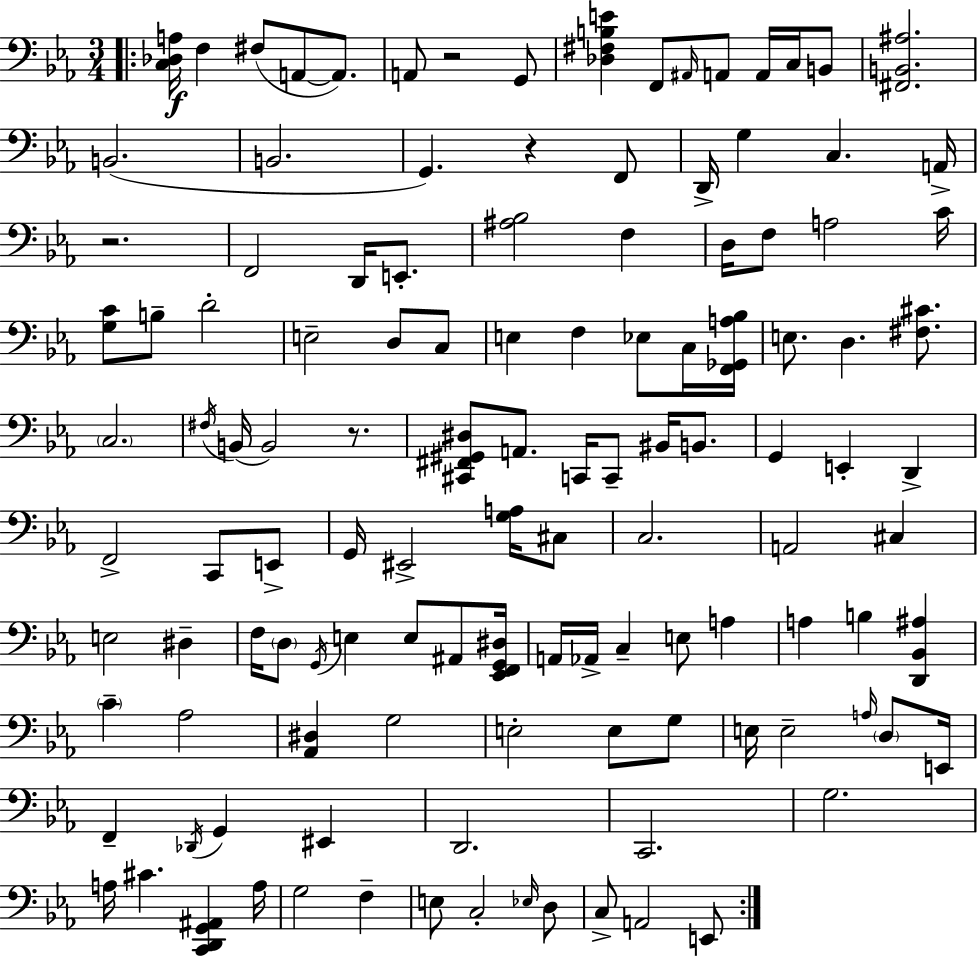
X:1
T:
M:3/4
L:1/8
K:Eb clef=bass
|: !f![C,_D,=A,]/2 F,2 (^F, =A,,- =A,,3/2) | =A,, z4 G,, | [_D,^F,=B,=E]2 =F,, {^A,,/2} =A,, =A,,/2 C,/2 =B,, | [^F,,=B,,^A,]6 |
(=B,,6 | =B,,6 | G,,3) z2 F,, | !accent!D,,/2 G,2 C,3 !accent!=A,,/2 |
z6 | F,,4 D,,/2 .=E,,3/2 | [^A,B,]4 F,2 | D,/2 F, =A,4 C/2 |
[G,C] !tenuto!=B, .D4 | !tenuto!=E,4 D, C, | =E,2 F,2 _E, C,/2 [F,,_G,,=A,B,]/2 | =E,3/2 D,3 [^F,^C]3/2 |
C,6 | {/^F,/2} (=B,,/2 =B,,4) z3/2 | [^C,,^F,,^G,,^D,] =A,,3/2 =C,,/2 !tenuto!=C,, ^B,,/2 =B,,3/2 | G,,2 .=E,,2 !accent!D,,2 |
!accent!F,,4 C,, !accent!=E,, | G,,/2 !accent!^E,,4 [G,=A,]/2 ^C, | C,6 | =A,,4 ^C,2 |
=E,4 !tenuto!^D,2 | F,/2 D, {/G,,/2} =E,2 =E, ^A,, [_E,,F,,G,,^D,]/2 | =A,,/2 !accent!_A,,/2 !tenuto!C,2 =E, =A,2 | =A,2 =B,2 [D,,_B,,^A,]2 |
!tenuto!C2 A,4 | [A,,^D,]2 G,4 | .=E,4 =E, G, | =E,/2 !tenuto!=E,4 {=A,/2} D, =E,,/2 |
!tenuto!F,,2 {/_D,,/2} G,,2 ^E,,2 | D,,6 | C,,6 | G,6 |
=A,/2 ^C3 [=C,,D,,G,,^A,,]2 =A,/2 | G,4 !tenuto!F,2 | =E, .C,4 {_E,/2} D, | !accent!C, =A,,4 =E,, :|